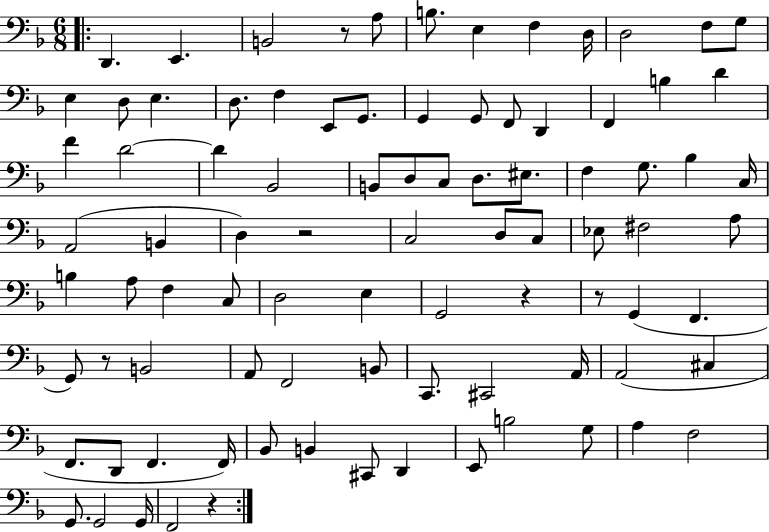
D2/q. E2/q. B2/h R/e A3/e B3/e. E3/q F3/q D3/s D3/h F3/e G3/e E3/q D3/e E3/q. D3/e. F3/q E2/e G2/e. G2/q G2/e F2/e D2/q F2/q B3/q D4/q F4/q D4/h D4/q Bb2/h B2/e D3/e C3/e D3/e. E#3/e. F3/q G3/e. Bb3/q C3/s A2/h B2/q D3/q R/h C3/h D3/e C3/e Eb3/e F#3/h A3/e B3/q A3/e F3/q C3/e D3/h E3/q G2/h R/q R/e G2/q F2/q. G2/e R/e B2/h A2/e F2/h B2/e C2/e. C#2/h A2/s A2/h C#3/q F2/e. D2/e F2/q. F2/s Bb2/e B2/q C#2/e D2/q E2/e B3/h G3/e A3/q F3/h G2/e. G2/h G2/s F2/h R/q